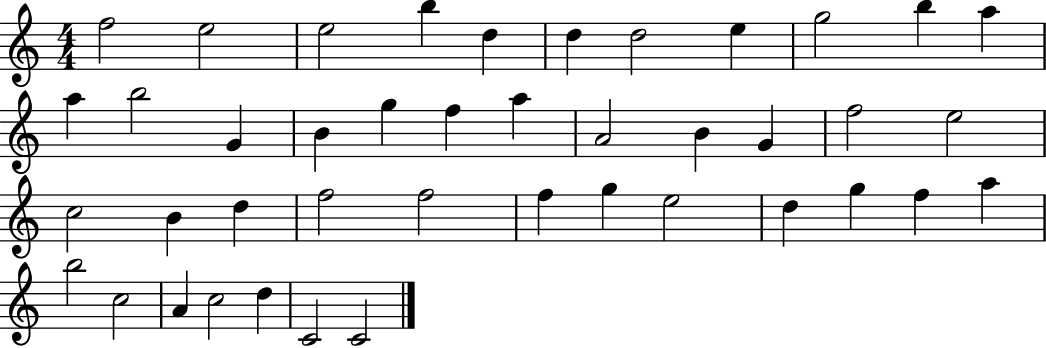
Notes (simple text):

F5/h E5/h E5/h B5/q D5/q D5/q D5/h E5/q G5/h B5/q A5/q A5/q B5/h G4/q B4/q G5/q F5/q A5/q A4/h B4/q G4/q F5/h E5/h C5/h B4/q D5/q F5/h F5/h F5/q G5/q E5/h D5/q G5/q F5/q A5/q B5/h C5/h A4/q C5/h D5/q C4/h C4/h